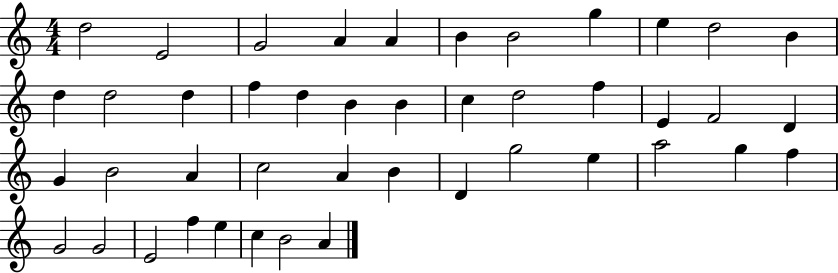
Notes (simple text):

D5/h E4/h G4/h A4/q A4/q B4/q B4/h G5/q E5/q D5/h B4/q D5/q D5/h D5/q F5/q D5/q B4/q B4/q C5/q D5/h F5/q E4/q F4/h D4/q G4/q B4/h A4/q C5/h A4/q B4/q D4/q G5/h E5/q A5/h G5/q F5/q G4/h G4/h E4/h F5/q E5/q C5/q B4/h A4/q